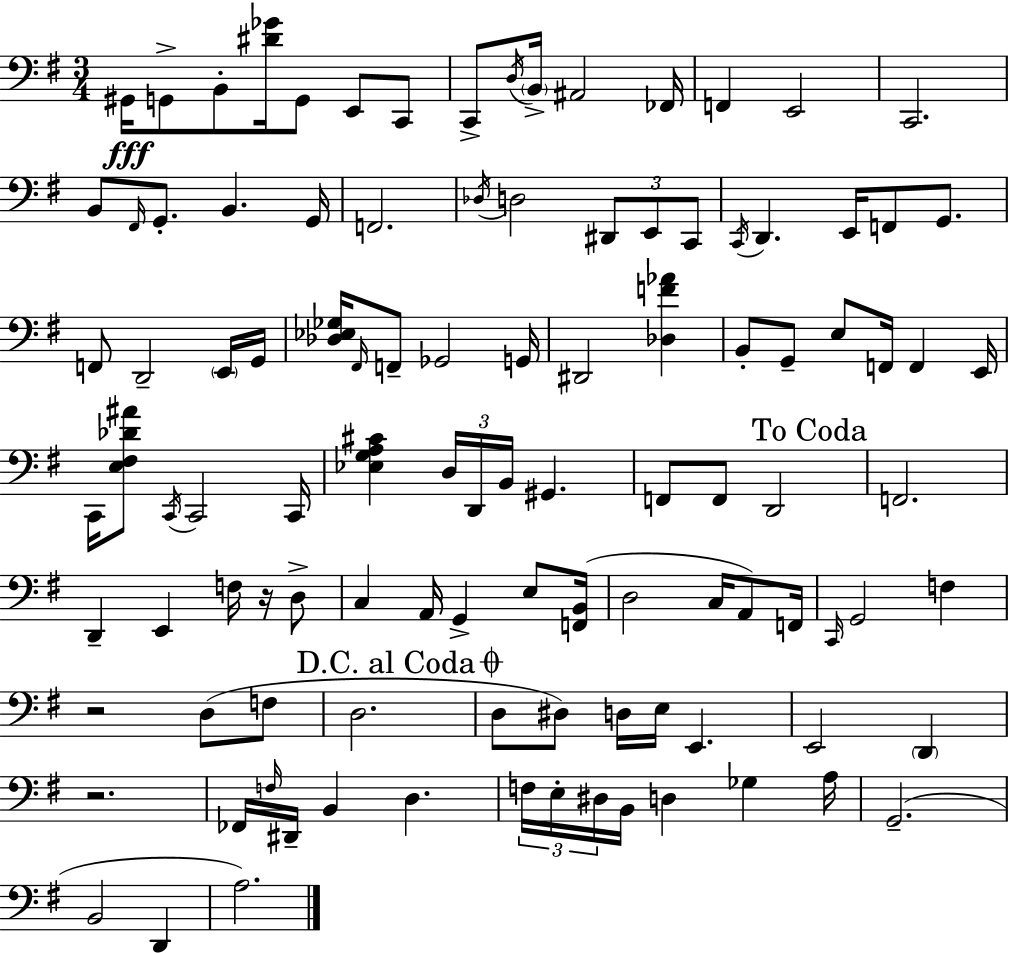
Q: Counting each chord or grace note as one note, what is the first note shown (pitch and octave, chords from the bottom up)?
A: G#2